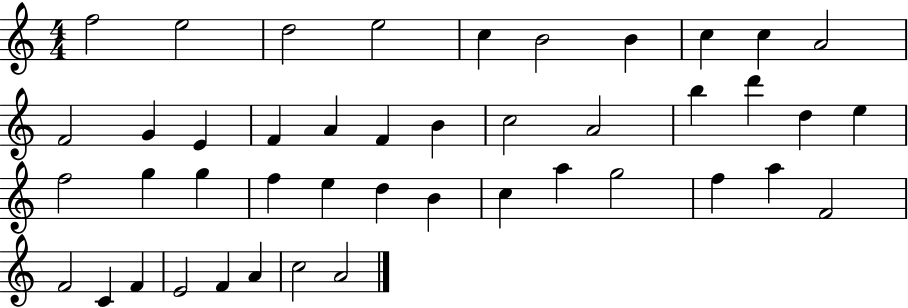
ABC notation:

X:1
T:
M:4/4
L:1/8
K:C
f4 e4 | d4 e4 | c2 B4 B2 | c2 c2 A4 |
F4 G2 E2 | F2 A2 F2 B2 | c4 A4 | b2 d'2 d2 e2 |
f4 g2 g2 | f2 e2 d2 B2 | c2 a2 g4 | f2 a2 F4 |
F4 C2 F2 | E4 F2 A2 | c4 A4 |]